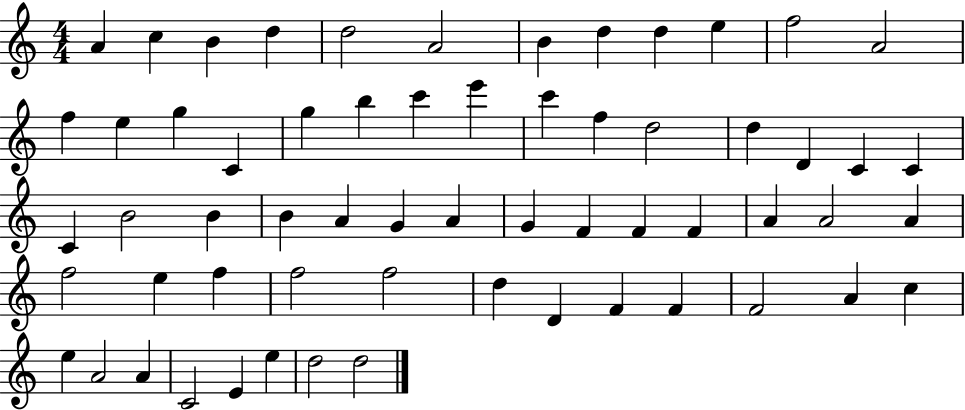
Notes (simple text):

A4/q C5/q B4/q D5/q D5/h A4/h B4/q D5/q D5/q E5/q F5/h A4/h F5/q E5/q G5/q C4/q G5/q B5/q C6/q E6/q C6/q F5/q D5/h D5/q D4/q C4/q C4/q C4/q B4/h B4/q B4/q A4/q G4/q A4/q G4/q F4/q F4/q F4/q A4/q A4/h A4/q F5/h E5/q F5/q F5/h F5/h D5/q D4/q F4/q F4/q F4/h A4/q C5/q E5/q A4/h A4/q C4/h E4/q E5/q D5/h D5/h